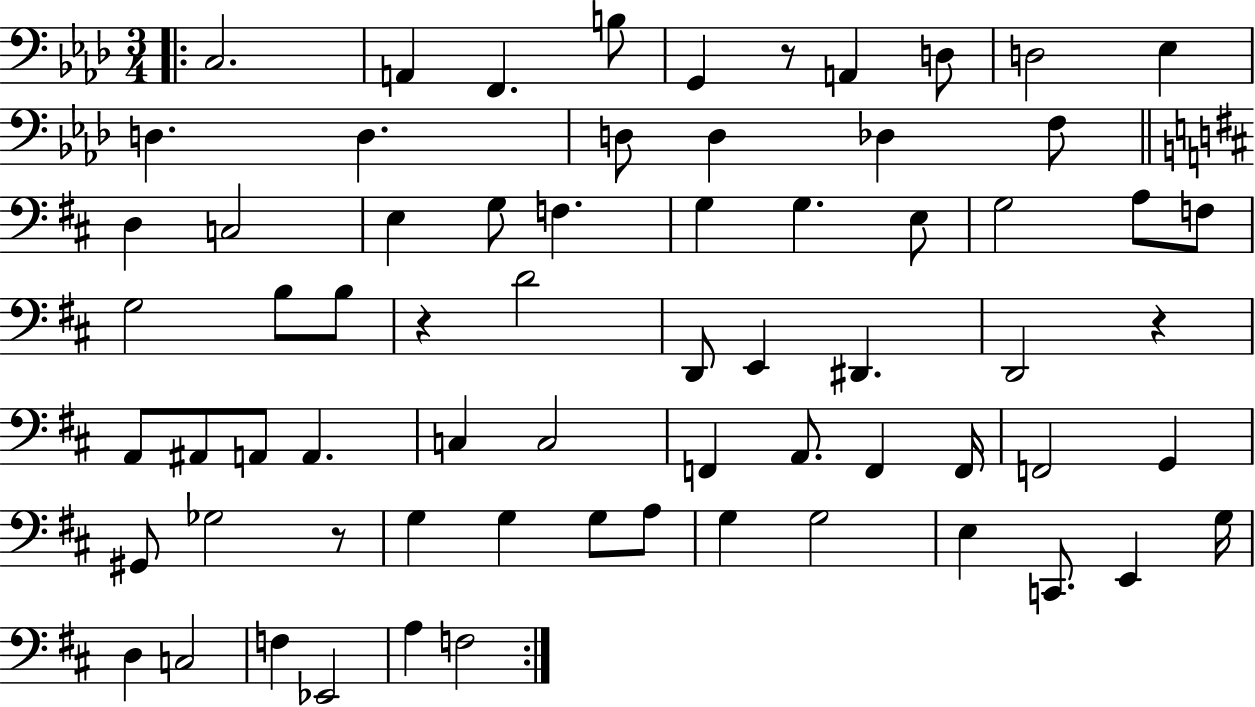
{
  \clef bass
  \numericTimeSignature
  \time 3/4
  \key aes \major
  \repeat volta 2 { \bar ".|:" c2. | a,4 f,4. b8 | g,4 r8 a,4 d8 | d2 ees4 | \break d4. d4. | d8 d4 des4 f8 | \bar "||" \break \key b \minor d4 c2 | e4 g8 f4. | g4 g4. e8 | g2 a8 f8 | \break g2 b8 b8 | r4 d'2 | d,8 e,4 dis,4. | d,2 r4 | \break a,8 ais,8 a,8 a,4. | c4 c2 | f,4 a,8. f,4 f,16 | f,2 g,4 | \break gis,8 ges2 r8 | g4 g4 g8 a8 | g4 g2 | e4 c,8. e,4 g16 | \break d4 c2 | f4 ees,2 | a4 f2 | }
}